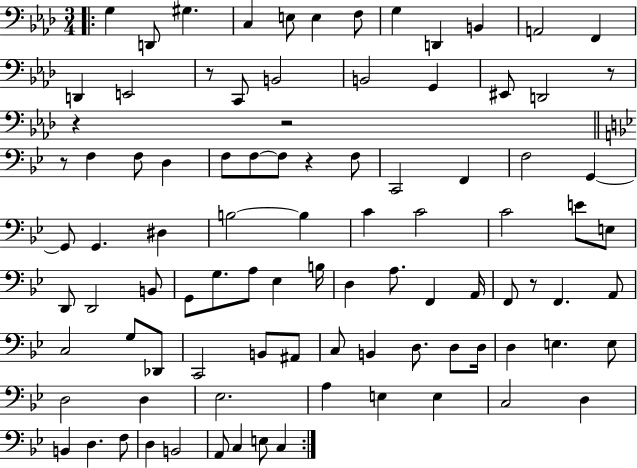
X:1
T:
M:3/4
L:1/8
K:Ab clef=bass
|: G,2 =D,, ^G,3 | C,2 =E, =E,2 F, | G,2 =D,,2 =B,,2 | =A,,4 F,,2 |
=D,,2 =E,,4 | z C,, =B,,4 | =B,,4 G,,2 | ^E,, =D,,4 z |
z2 z4 ||
K:Bb clef=bass
z F,2 F, D,2 | F, F,- F, z2 F, | C,,4 F,,2 | F,4 G,,2- |
G,, G,,3 ^D,2 | =B,4- =B,2 | C2 C4 | C4 =E =E, |
D,, D,,4 =B,, | G,, G,3/2 A, E,2 =B,/2 | D,2 A,3/2 F,,2 A,,/2 | F,, z F,,3 A,, |
C,4 G, _D,, | C,,4 =B,, ^A,, | C, =B,,2 D,3/2 D, D,/2 | D,2 =E,3 =E, |
D,4 D,2 | E,6 | A,2 =E,2 =E,2 | C,4 D,2 |
=B,,2 D,3 F, | D,2 =B,,4 | A,, C,2 =E, C,2 :|